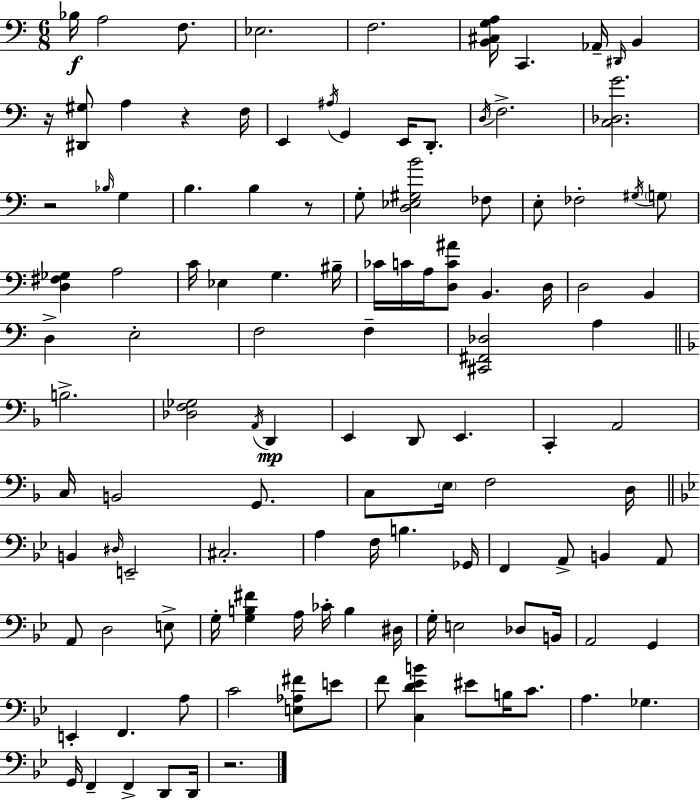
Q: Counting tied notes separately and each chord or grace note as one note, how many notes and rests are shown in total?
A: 118